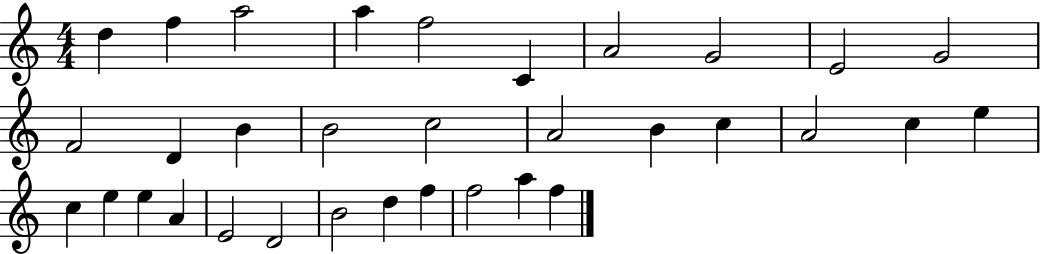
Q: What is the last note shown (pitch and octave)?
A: F5